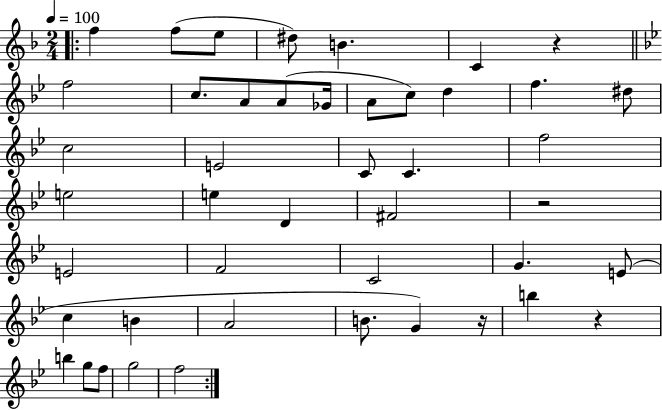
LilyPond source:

{
  \clef treble
  \numericTimeSignature
  \time 2/4
  \key f \major
  \tempo 4 = 100
  \repeat volta 2 { \bar ".|:" f''4 f''8( e''8 | dis''8) b'4. | c'4 r4 | \bar "||" \break \key g \minor f''2 | c''8. a'8 a'8( ges'16 | a'8 c''8) d''4 | f''4. dis''8 | \break c''2 | e'2 | c'8 c'4. | f''2 | \break e''2 | e''4 d'4 | fis'2 | r2 | \break e'2 | f'2 | c'2 | g'4. e'8( | \break c''4 b'4 | a'2 | b'8. g'4) r16 | b''4 r4 | \break b''4 g''8 f''8 | g''2 | f''2 | }
}